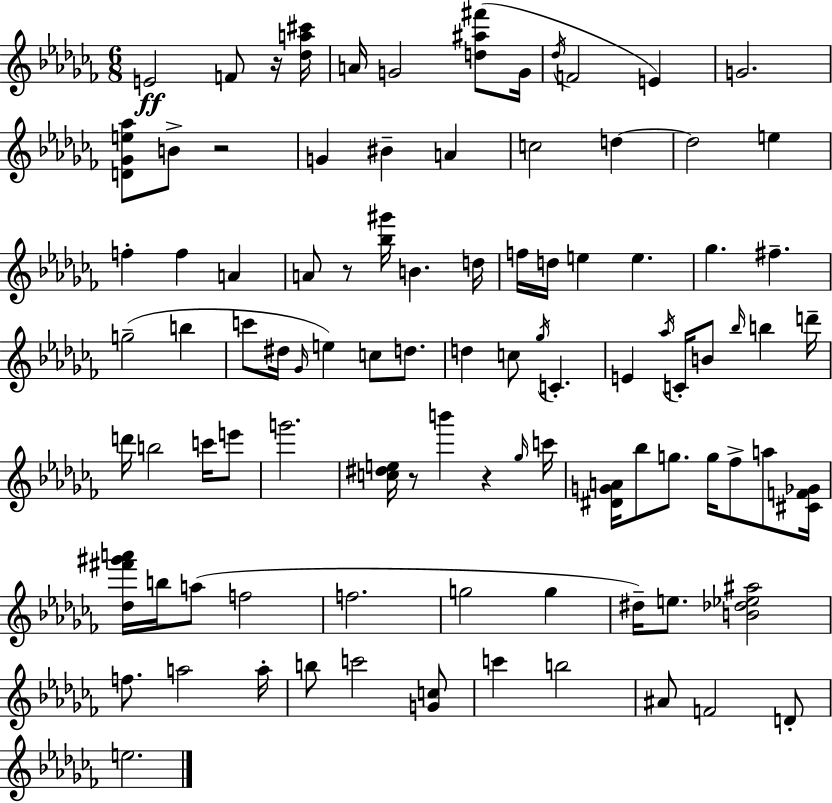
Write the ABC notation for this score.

X:1
T:
M:6/8
L:1/8
K:Abm
!ff!=E4 =F z/2 [d=a^c']/2 | =A/2 =G4 ([=d^a^f'] =G/2 | {/d/2} =F4 =E2) | =G6 |
[=DG=ea] !accent!=B z4 | =G2 !tenuto!^B2 =A2 | =c4 =d2- | =d4 =e2 |
.=f2 =f2 =A2 | =A z [b^g']/2 =B3 =d/2 | =f/2 =d/2 =e2 =e3 | g3 !tenuto!^f3 |
(!tenuto!=g4 =b2 | =c' ^d/2 {G/2} =e2) =c =d3/2 | =d2 =c {/g/2} .=C3 | =E2 {/a/2} .=C/2 =B {_b/2} =b2 !tenuto!=d'/2 |
=d'/2 =b4 =c'/2 =e' | =g'6 | [=c^d=e]/2 z =b'2 z2 {g/2} =c'/2 | [^D=G=A]/2 b =g3/2 =g/2 !accent!f =a [^C=F_G]/2 |
[d^f'^g'=a']/2 =b/2 (=a =f4 | =f6 | =g4 =g2 | !tenuto!^d/2) =e3/2 [=B_d_e^a]4 |
=f3/2 =a4 .=a/2 | =b =c'4 [=G=c] | =c'2 =b4 | ^A =F4 .=D |
=e6 |]